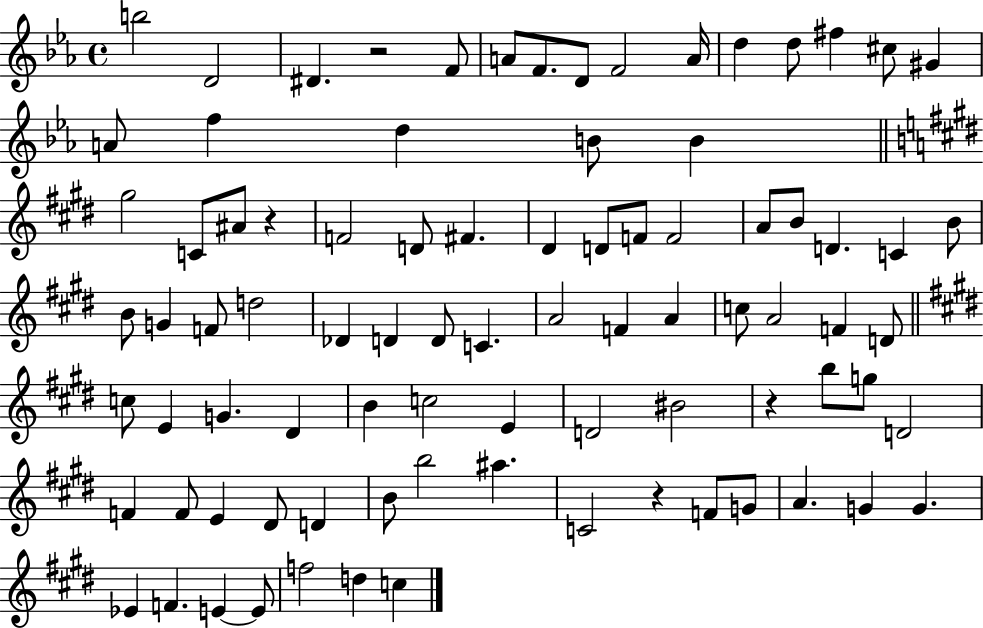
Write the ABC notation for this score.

X:1
T:
M:C
L:1/8
K:Eb
=b4 D4 | ^D3 z4 F | =A F3/2 D F4 =A/2 | d2 d ^f2 ^c ^G2 |
=A f2 d2 =B =B2 ||
K:E
g4 =C ^A z2 | =F4 =D ^F3 | D2 =D =F =F4 | A B =D3 =C2 B |
B =G2 =F =d4 | _D2 =D2 =D =C3 | A4 =F2 A2 | =c A4 =F2 =D ||
K:E
=c E2 =G3 D2 | B2 =c4 E2 | =D4 ^B4 | z2 b =g =D4 |
=F2 =F E2 D =D2 | B b4 ^a3 | =C4 z2 =F =G | A3 =G2 =G3 |
_E2 =F3 =E2- =E | =f4 =d2 =c2 |]